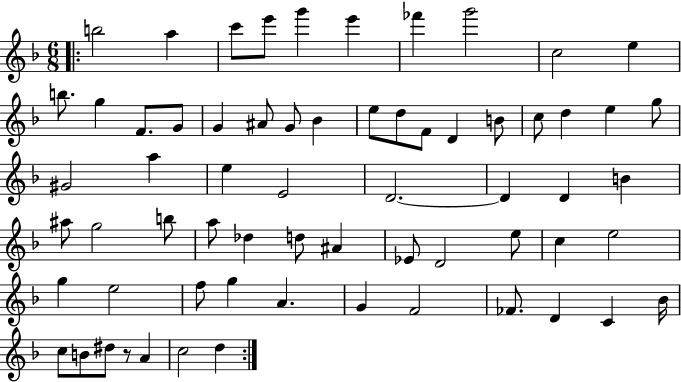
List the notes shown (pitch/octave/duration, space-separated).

B5/h A5/q C6/e E6/e G6/q E6/q Fb6/q G6/h C5/h E5/q B5/e. G5/q F4/e. G4/e G4/q A#4/e G4/e Bb4/q E5/e D5/e F4/e D4/q B4/e C5/e D5/q E5/q G5/e G#4/h A5/q E5/q E4/h D4/h. D4/q D4/q B4/q A#5/e G5/h B5/e A5/e Db5/q D5/e A#4/q Eb4/e D4/h E5/e C5/q E5/h G5/q E5/h F5/e G5/q A4/q. G4/q F4/h Fb4/e. D4/q C4/q Bb4/s C5/e B4/e D#5/e R/e A4/q C5/h D5/q